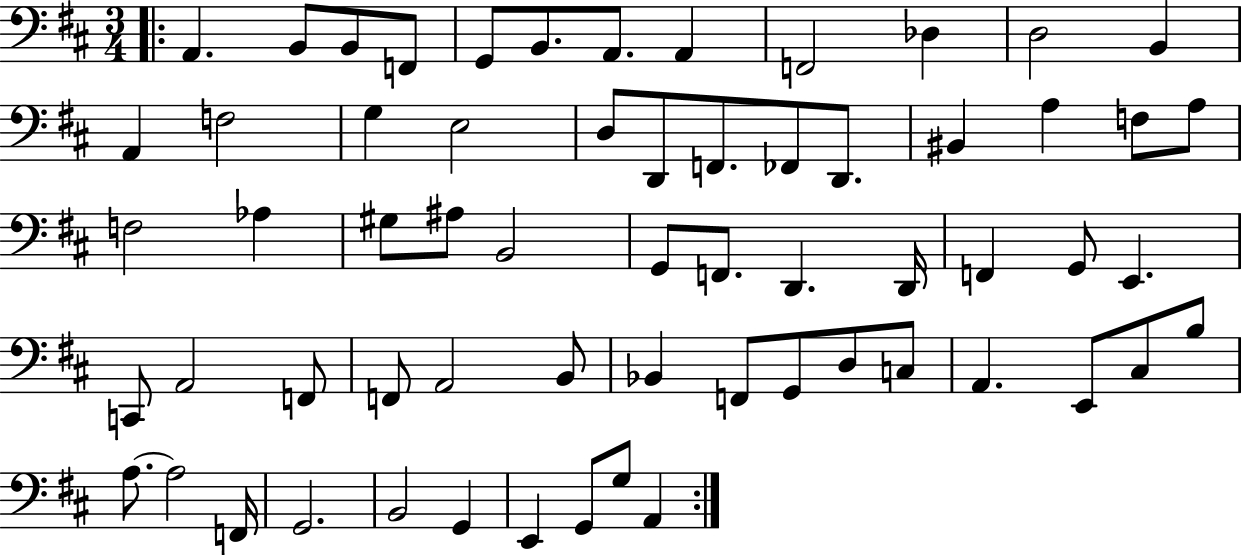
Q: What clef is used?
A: bass